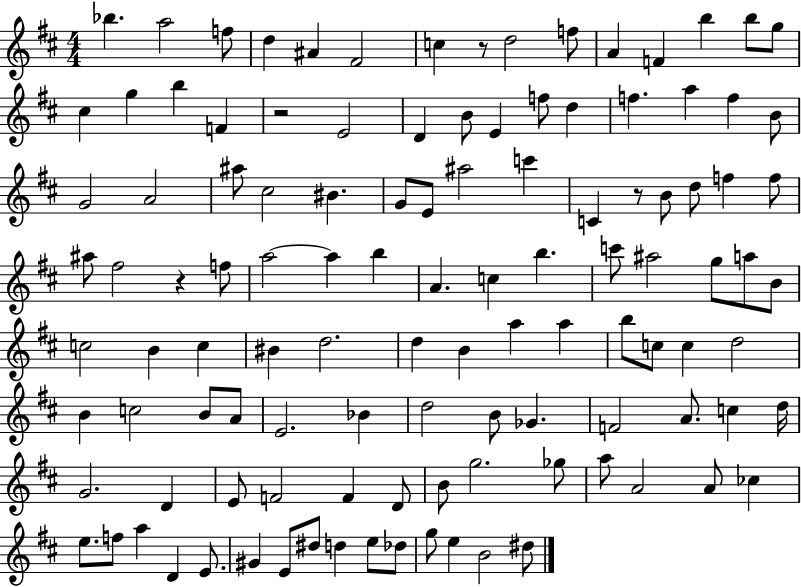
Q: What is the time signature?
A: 4/4